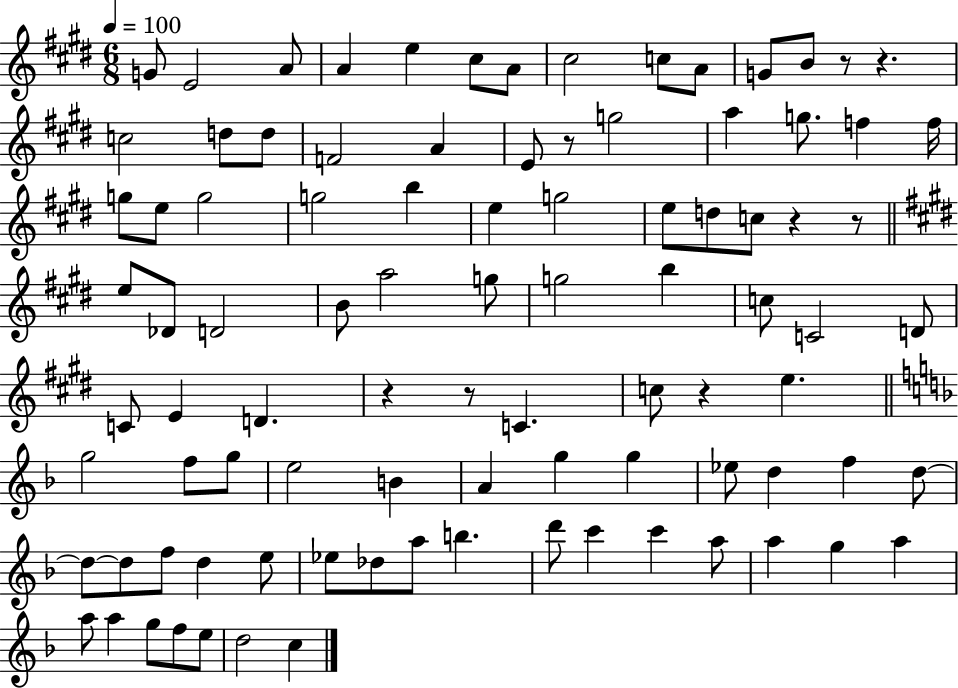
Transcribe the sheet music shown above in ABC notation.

X:1
T:
M:6/8
L:1/8
Q:1/4=100
K:E
=G E4 A | A2 e2 c A | c4 =c A | =G B z z3 |
=c4 =d =d | =F4 A2 | E z =g4 | a2 =g3/2 =f2 =f/2 |
=g e =g4 | =g4 b2 | e2 =g4 | e =d =c z2 z ||
K:E
e _D =D4 | B a4 =g | =g4 b2 | =c =C4 =D |
=C E2 =D3 | z2 z =C3 | =c z2 e3 ||
K:Dm
g4 f g | e4 =B2 | A2 g2 g2 | _e d2 f2 d- |
d- d f d2 e | _e _d a =b3 | d' c'2 c'2 a | a2 g2 a2 |
a a2 g f e | d4 c2 |]